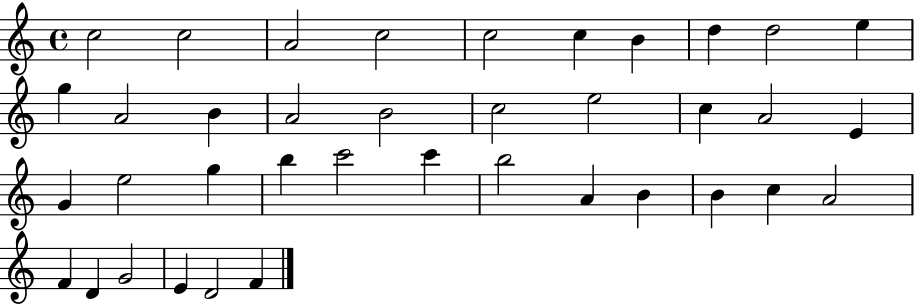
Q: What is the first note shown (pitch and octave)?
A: C5